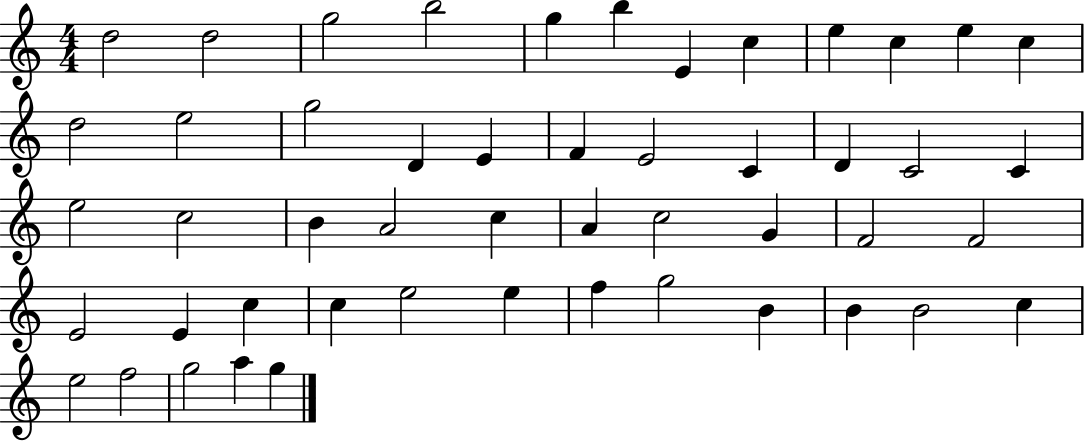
D5/h D5/h G5/h B5/h G5/q B5/q E4/q C5/q E5/q C5/q E5/q C5/q D5/h E5/h G5/h D4/q E4/q F4/q E4/h C4/q D4/q C4/h C4/q E5/h C5/h B4/q A4/h C5/q A4/q C5/h G4/q F4/h F4/h E4/h E4/q C5/q C5/q E5/h E5/q F5/q G5/h B4/q B4/q B4/h C5/q E5/h F5/h G5/h A5/q G5/q